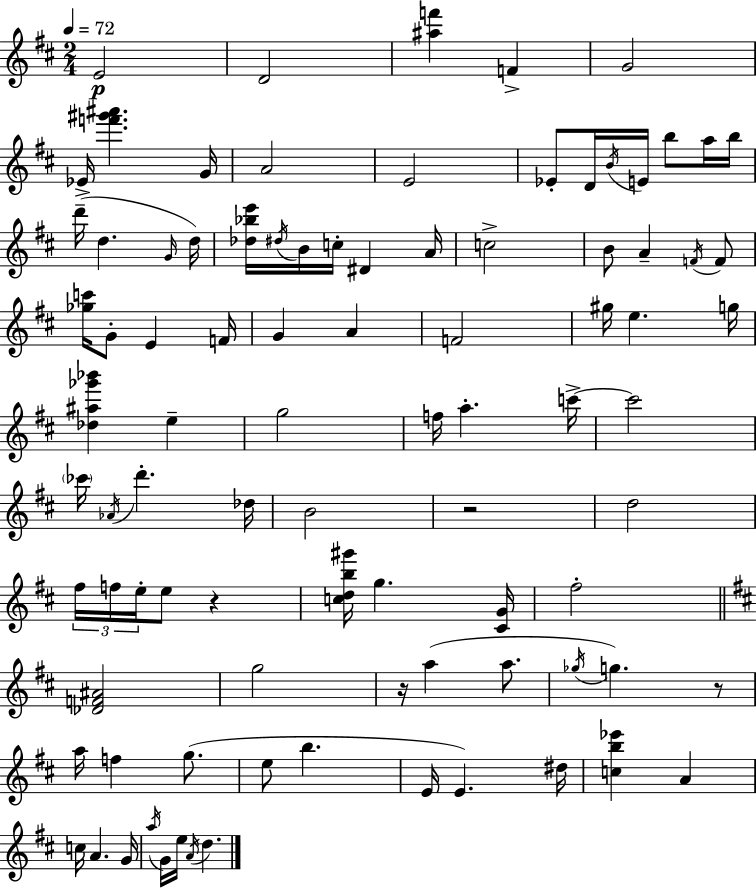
{
  \clef treble
  \numericTimeSignature
  \time 2/4
  \key d \major
  \tempo 4 = 72
  e'2\p | d'2 | <ais'' f'''>4 f'4-> | g'2 | \break ees'16-> <f''' gis''' ais'''>4. g'16 | a'2 | e'2 | ees'8-. d'16 \acciaccatura { b'16 } e'16 b''8 a''16 b''16 | \break d'''16--( d''4. \grace { g'16 }) d''16 | <des'' bes'' e'''>16 \acciaccatura { dis''16 } b'16 c''16-. dis'4 a'16 | c''2-> | b'8 a'4-- \acciaccatura { f'16 } f'8 | \break <ges'' c'''>16 g'8-. e'4 f'16 | g'4 a'4 | f'2 | gis''16 e''4. g''16 | \break <des'' ais'' ges''' bes'''>4 e''4-- | g''2 | f''16 a''4.-. c'''16->~ | c'''2 | \break \parenthesize ces'''16 \acciaccatura { aes'16 } d'''4.-. des''16 | b'2 | r2 | d''2 | \break \tuplet 3/2 { fis''16 f''16 e''16-. } e''8 r4 | <c'' d'' b'' gis'''>16 g''4. <cis' g'>16 | fis''2-. | \bar "||" \break \key d \major <des' f' ais'>2 | g''2 | r16 a''4( a''8. | \acciaccatura { ges''16 } g''4.) r8 | \break a''16 f''4 g''8.( | e''8 b''4. | e'16 e'4.) dis''16 | <c'' b'' ees'''>4 a'4 | \break c''16 a'4. g'16 | \acciaccatura { a''16 } g'16 e''16 \acciaccatura { a'16 } d''4. | \bar "|."
}